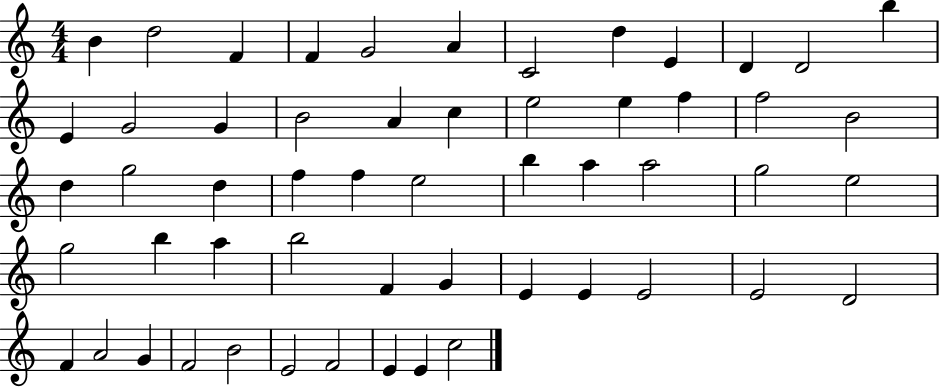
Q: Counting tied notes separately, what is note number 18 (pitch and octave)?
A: C5